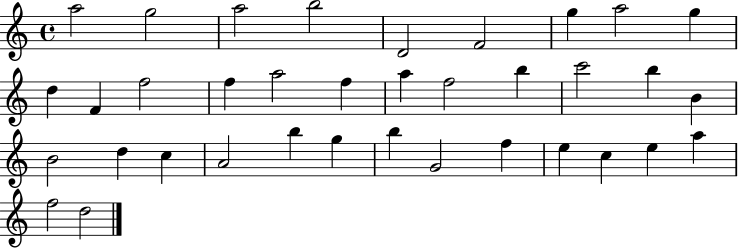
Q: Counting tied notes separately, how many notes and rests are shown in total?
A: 36